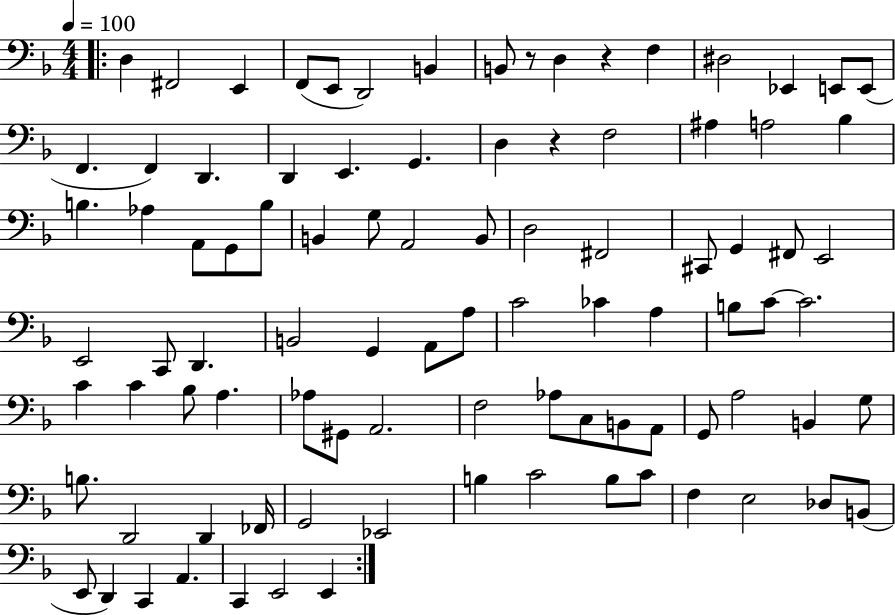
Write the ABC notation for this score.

X:1
T:
M:4/4
L:1/8
Q:1/4=100
K:F clef=bass
|: D,2 ^F,,4 E,,2 | (F,, E,, D,,4) =B,,2 | =B,, z D,2 z2 F,2 | ^D,4 _E,,2 =E,, (=E,, |
F,,3 F,,2) D,,3 | D,,2 E,,3 G,,3 | D,2 z2 F,4 | ^A,2 =A,4 B,2 |
=B,3 _A,2 =A,, G,, =B, | =B,,2 G, A,,4 =B,, | D,4 ^F,,4 | ^C,, G,,2 ^F,, E,,4 |
E,,4 C,, D,,3 | =B,,4 G,,2 A,, A, | C4 _C2 A,2 | =B, C- C6 |
C2 C2 B, A,3 | _A, ^G,, =A,,6 | F,4 _A, C, =B,, =A,, | G,, A,4 =B,,2 G, |
=B,3/2 D,,4 D,,2 _F,,/2 | G,,4 _E,,4 | =B,2 C4 =B, C | F,2 E,4 _D, (=B,, |
E,, D,,2) C,,2 A,,3 | C,,2 E,,4 E,,2 :|